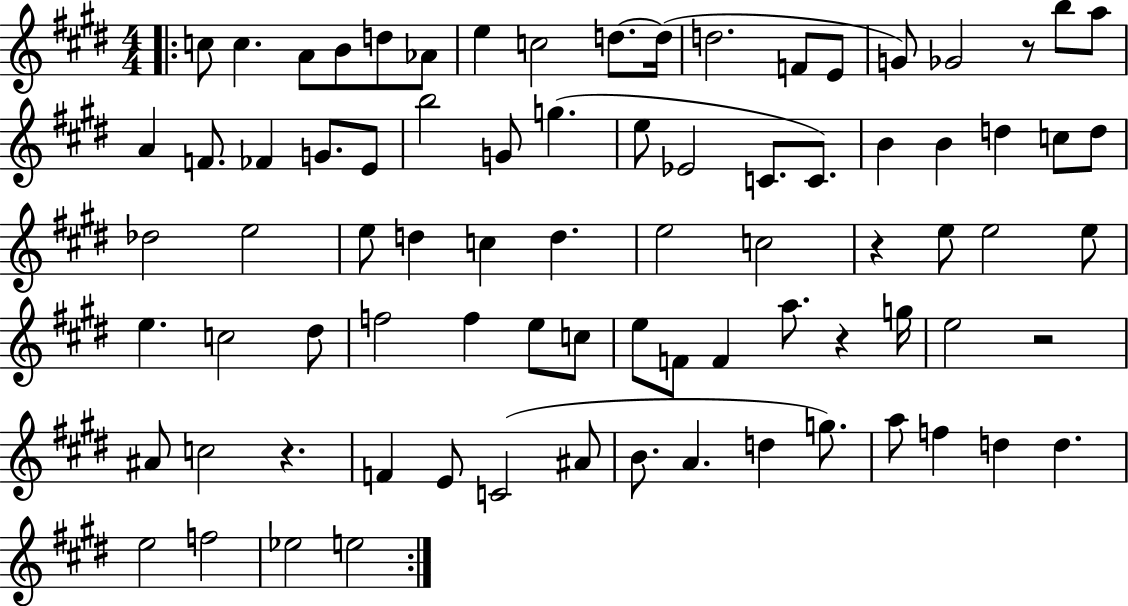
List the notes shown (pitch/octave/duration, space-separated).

C5/e C5/q. A4/e B4/e D5/e Ab4/e E5/q C5/h D5/e. D5/s D5/h. F4/e E4/e G4/e Gb4/h R/e B5/e A5/e A4/q F4/e. Fb4/q G4/e. E4/e B5/h G4/e G5/q. E5/e Eb4/h C4/e. C4/e. B4/q B4/q D5/q C5/e D5/e Db5/h E5/h E5/e D5/q C5/q D5/q. E5/h C5/h R/q E5/e E5/h E5/e E5/q. C5/h D#5/e F5/h F5/q E5/e C5/e E5/e F4/e F4/q A5/e. R/q G5/s E5/h R/h A#4/e C5/h R/q. F4/q E4/e C4/h A#4/e B4/e. A4/q. D5/q G5/e. A5/e F5/q D5/q D5/q. E5/h F5/h Eb5/h E5/h